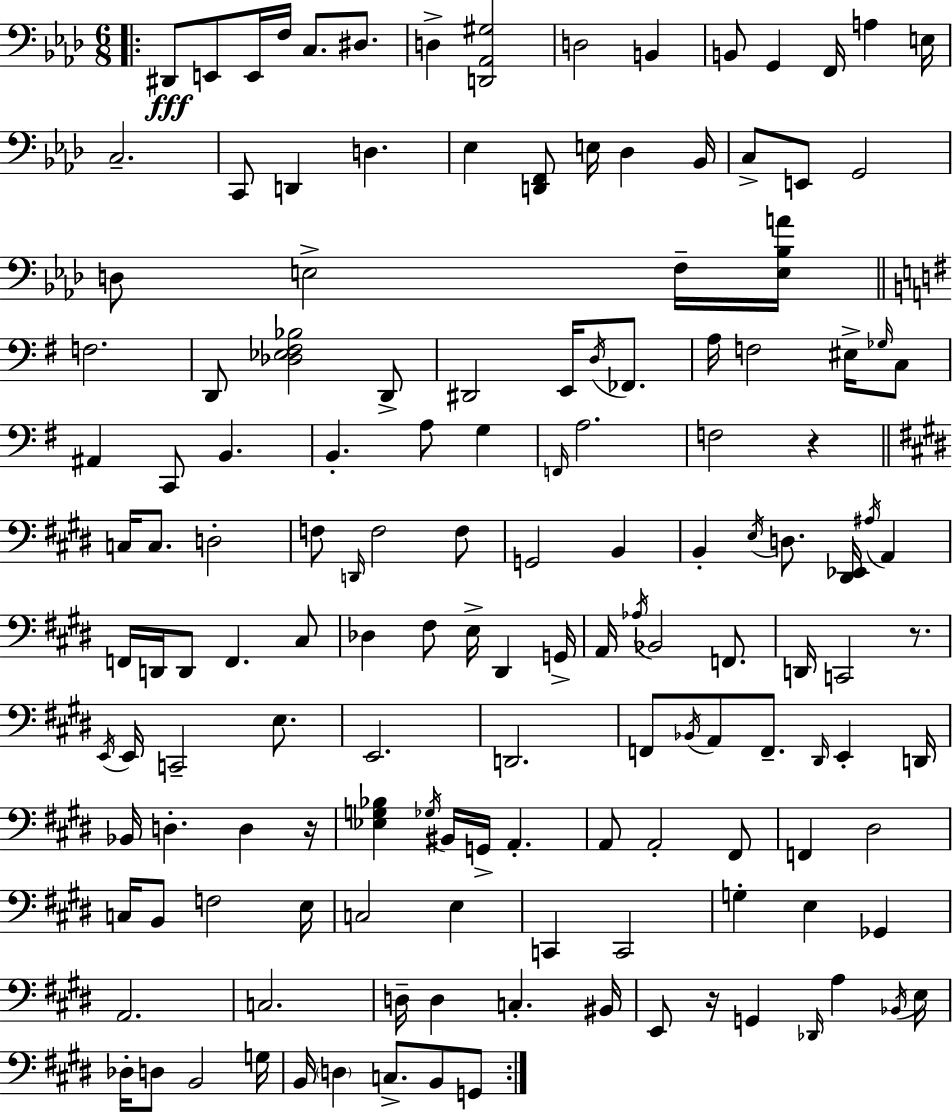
{
  \clef bass
  \numericTimeSignature
  \time 6/8
  \key aes \major
  \repeat volta 2 { \bar ".|:" dis,8\fff e,8 e,16 f16 c8. dis8. | d4-> <d, aes, gis>2 | d2 b,4 | b,8 g,4 f,16 a4 e16 | \break c2.-- | c,8 d,4 d4. | ees4 <d, f,>8 e16 des4 bes,16 | c8-> e,8 g,2 | \break d8 e2-> f16-- <e bes a'>16 | \bar "||" \break \key e \minor f2. | d,8 <des ees fis bes>2 d,8-> | dis,2 e,16 \acciaccatura { d16 } fes,8. | a16 f2 eis16-> \grace { ges16 } c8 | \break ais,4 c,8 b,4. | b,4.-. a8 g4 | \grace { f,16 } a2. | f2 r4 | \break \bar "||" \break \key e \major c16 c8. d2-. | f8 \grace { d,16 } f2 f8 | g,2 b,4 | b,4-. \acciaccatura { e16 } d8. <dis, ees,>16 \acciaccatura { ais16 } a,4 | \break f,16 d,16 d,8 f,4. cis8 | des4 fis8 e16-> dis,4 g,16-> | a,16 \acciaccatura { aes16 } bes,2 f,8. | d,16 c,2 r8. | \break \acciaccatura { e,16 } e,16 c,2-- e8. | e,2. | d,2. | f,8 \acciaccatura { bes,16 } a,8 f,8.-- \grace { dis,16 } e,4-. d,16 | \break bes,16 d4.-. d4 r16 | <ees g bes>4 \acciaccatura { ges16 } bis,16 g,16-> a,4.-. | a,8 a,2-. fis,8 | f,4 dis2 | \break c16 b,8 f2 e16 | c2 e4 | c,4 c,2 | g4-. e4 ges,4 | \break a,2. | c2. | d16-- d4 c4.-. bis,16 | e,8 r16 g,4 \grace { des,16 } a4 \acciaccatura { bes,16 } e16 | \break des16-. d8 b,2 g16 | b,16 \parenthesize d4 c8.-> b,8 g,8 | }
}